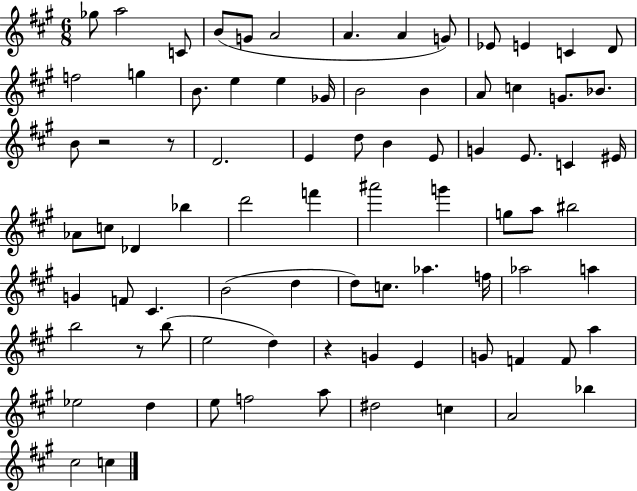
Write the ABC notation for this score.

X:1
T:
M:6/8
L:1/8
K:A
_g a4 =C | (B =G A4 | A3 A2 =G) | _E =E2 =C2 D |
=f4 =g2 | B3/2 e2 e2 _G/2 | B4 B2 | A =c2 =G3/2 _B3/2 |
B z4 z | D6 | E2 d B2 E | =G2 E3/2 =C2 ^E/2 |
_A =c _D2 _b2 | d'4 =f'2 | ^a'4 =g'2 | =g a ^b4 |
=G2 =F C3 | (B4 d2 | d) =c3/2 _a3 =f/2 | _a4 =a2 |
b4 z (b | e4 d2) | z2 =G2 E2 | =G =F2 =F a2 |
_e4 d2 | e =f4 a | ^d4 =c2 | A4 _b2 |
c4 =c2 |]